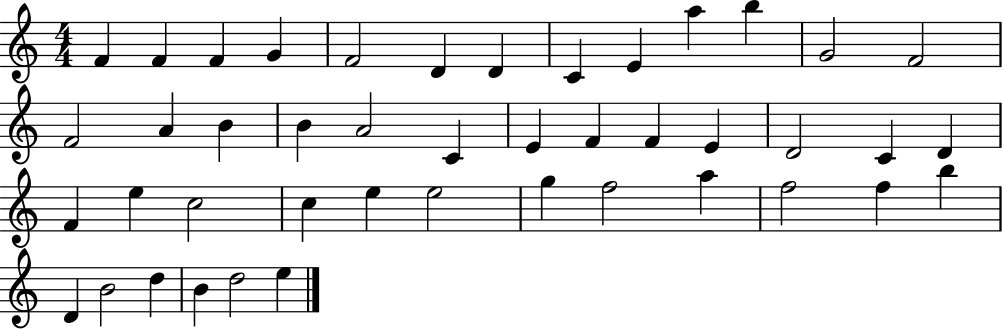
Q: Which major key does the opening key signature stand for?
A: C major